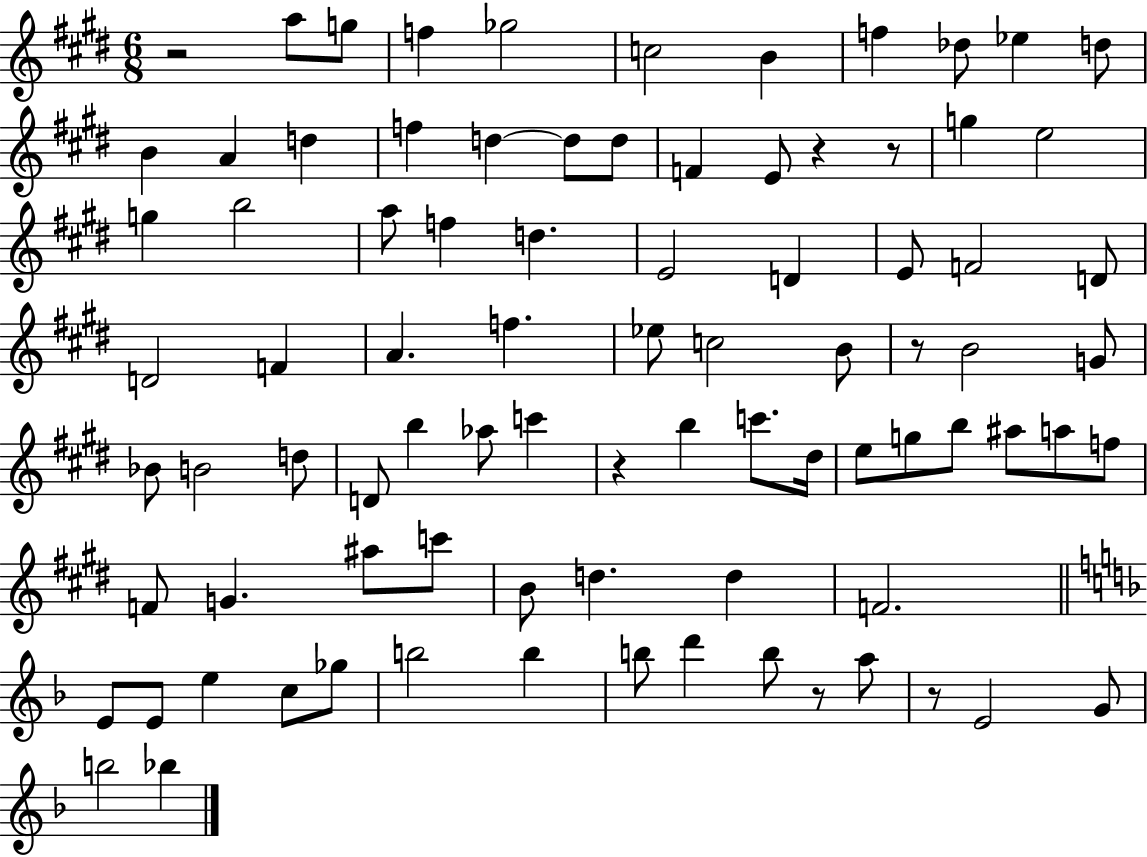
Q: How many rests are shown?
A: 7